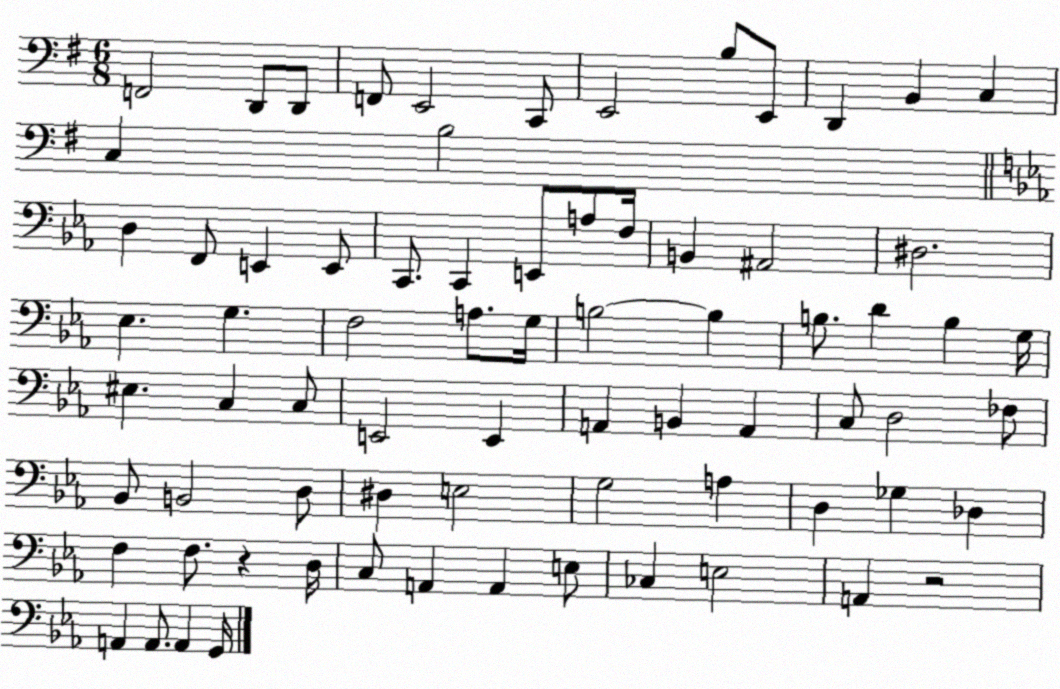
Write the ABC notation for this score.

X:1
T:
M:6/8
L:1/8
K:G clef=bass
=F,,4 D,, D,, | =F,, E,,4 C,, | E,,4 B, E,, | D,,2 B,,2 C,2 |
C,2 B,4 ||
K:Cm clef=bass
D,2 F,, =E,,2 =E,, | C,,3/2 C,,2 =E,, =A, F,/2 | =B,,2 ^A,,4 | ^D,6 |
E,3 G,3 | F,4 =A,3/2 G,/2 | =B,4- =B,2 | =B,3/2 D2 =B,2 G,/2 |
^E,3 C,2 C, | =E,,4 =E,,2 | =A,,2 =B,,2 =A,,2 | C, D,4 _F, |
B,, =B,,4 D, | ^D,2 =E,4 | G,4 =A,2 | D,2 _G,2 _D,2 |
F,2 F,3/2 z2 D,/2 | C, =A,,2 =A,,2 =E, | _C,2 =E,4 | =A,,2 z4 |
=A,,2 =A,,3/2 =A,,2 G,,/2 |]